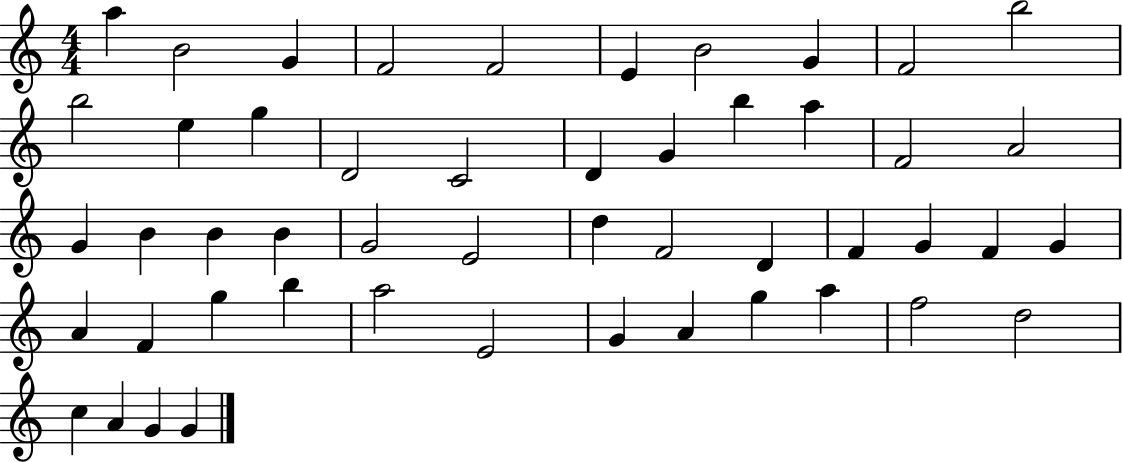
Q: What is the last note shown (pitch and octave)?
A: G4